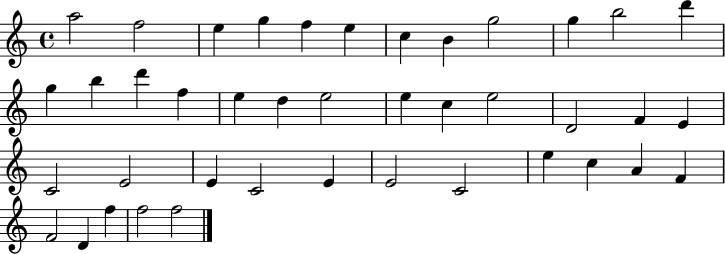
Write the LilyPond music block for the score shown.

{
  \clef treble
  \time 4/4
  \defaultTimeSignature
  \key c \major
  a''2 f''2 | e''4 g''4 f''4 e''4 | c''4 b'4 g''2 | g''4 b''2 d'''4 | \break g''4 b''4 d'''4 f''4 | e''4 d''4 e''2 | e''4 c''4 e''2 | d'2 f'4 e'4 | \break c'2 e'2 | e'4 c'2 e'4 | e'2 c'2 | e''4 c''4 a'4 f'4 | \break f'2 d'4 f''4 | f''2 f''2 | \bar "|."
}